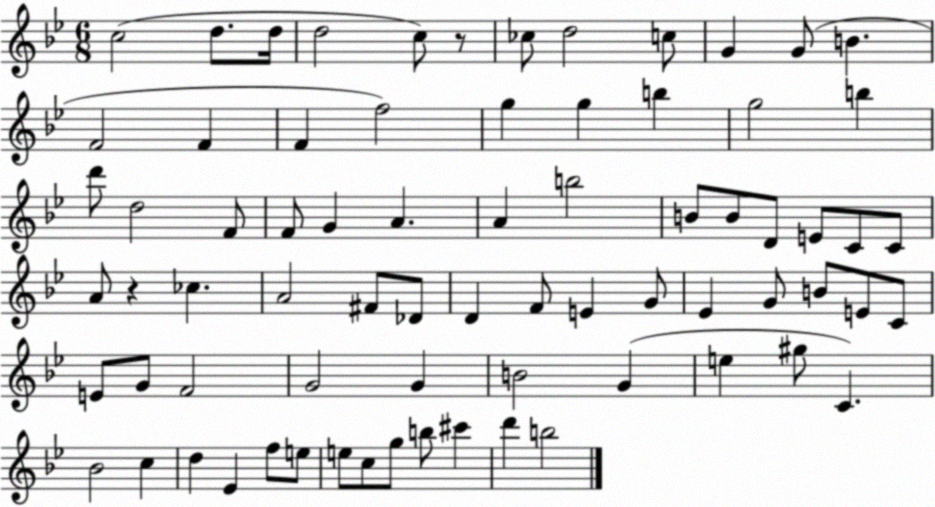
X:1
T:
M:6/8
L:1/8
K:Bb
(c4 d3/2 d/2 | d4 c) z | _c d4 =c | G2 (G =B3 |
F4 F2 | F2 f4) | g2 g2 =b2 | g4 =b2 |
d' d4 F | F G2 A3 | A2 =b4 | =B =B D =E C C |
A z2 _c3 | A4 ^F _D | D2 F =E2 G | E2 G =B =E C |
=E G F4 | G4 G2 | =B4 (G2 | =e2 ^g C3) |
B4 c2 | d2 E2 f =e | =e c g =b ^c'2 | d'2 =b4 |]